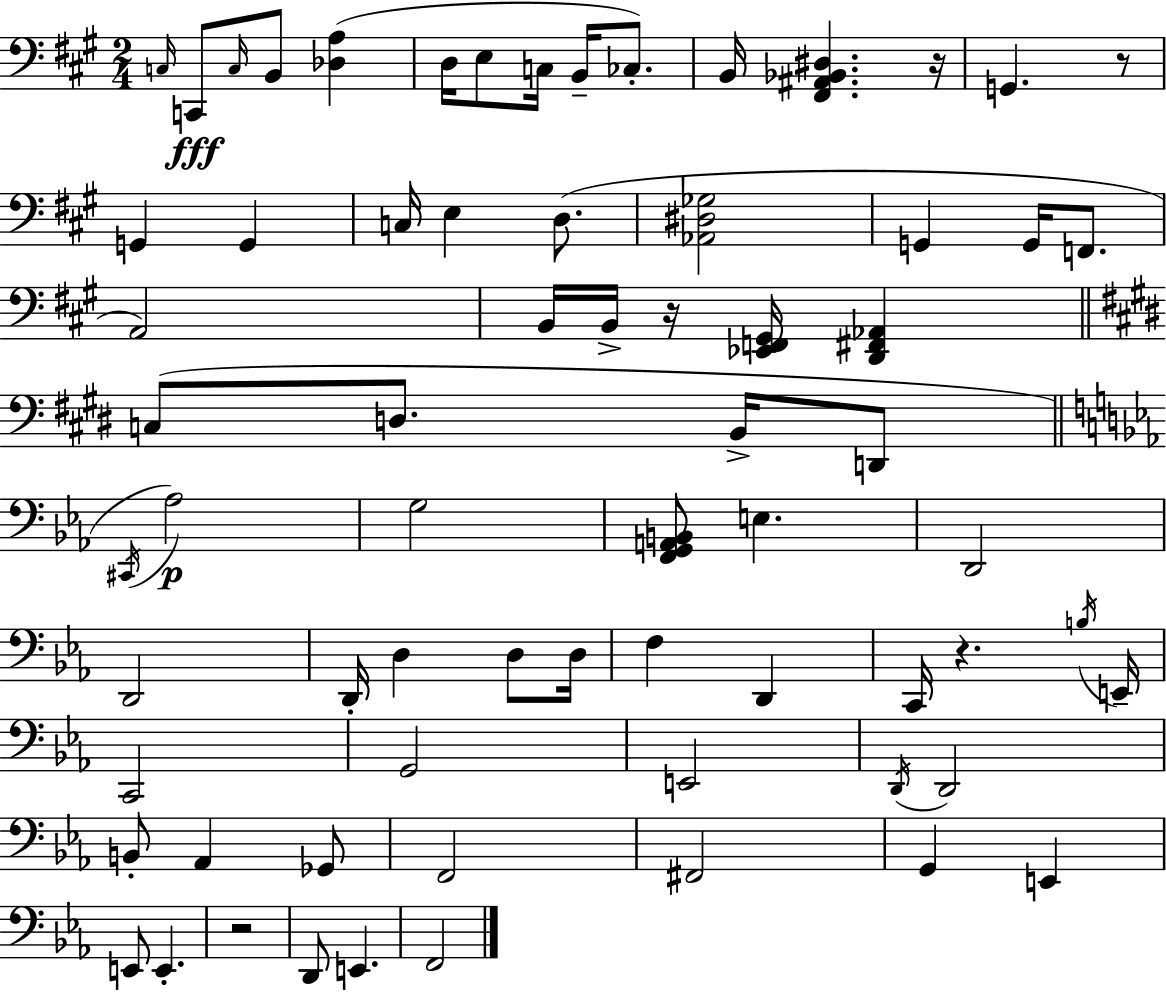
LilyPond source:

{
  \clef bass
  \numericTimeSignature
  \time 2/4
  \key a \major
  \grace { c16 }\fff c,8 \grace { c16 } b,8 <des a>4( | d16 e8 c16 b,16-- ces8.-.) | b,16 <fis, ais, bes, dis>4. r16 | g,4. r8 | \break g,4 g,4 | c16 e4 d8.( | <aes, dis ges>2 | g,4 g,16 f,8. | \break a,2) | b,16 b,16-> r16 <ees, f, gis,>16 <d, fis, aes,>4 | \bar "||" \break \key e \major c8( d8. b,16-> d,8 | \bar "||" \break \key c \minor \acciaccatura { cis,16 }\p aes2) | g2 | <f, g, a, b,>8 e4. | d,2 | \break d,2 | d,16-. d4 d8 d16 | f4 d,4 | c,16 r4. \acciaccatura { b16 } e,16-- | \break c,2 | g,2 | e,2 | \acciaccatura { d,16 } d,2 | \break b,8-. aes,4 ges,8 | f,2 | fis,2 | g,4 e,4 | \break e,8 e,4.-. | r2 | d,8 e,4. | f,2 | \break \bar "|."
}